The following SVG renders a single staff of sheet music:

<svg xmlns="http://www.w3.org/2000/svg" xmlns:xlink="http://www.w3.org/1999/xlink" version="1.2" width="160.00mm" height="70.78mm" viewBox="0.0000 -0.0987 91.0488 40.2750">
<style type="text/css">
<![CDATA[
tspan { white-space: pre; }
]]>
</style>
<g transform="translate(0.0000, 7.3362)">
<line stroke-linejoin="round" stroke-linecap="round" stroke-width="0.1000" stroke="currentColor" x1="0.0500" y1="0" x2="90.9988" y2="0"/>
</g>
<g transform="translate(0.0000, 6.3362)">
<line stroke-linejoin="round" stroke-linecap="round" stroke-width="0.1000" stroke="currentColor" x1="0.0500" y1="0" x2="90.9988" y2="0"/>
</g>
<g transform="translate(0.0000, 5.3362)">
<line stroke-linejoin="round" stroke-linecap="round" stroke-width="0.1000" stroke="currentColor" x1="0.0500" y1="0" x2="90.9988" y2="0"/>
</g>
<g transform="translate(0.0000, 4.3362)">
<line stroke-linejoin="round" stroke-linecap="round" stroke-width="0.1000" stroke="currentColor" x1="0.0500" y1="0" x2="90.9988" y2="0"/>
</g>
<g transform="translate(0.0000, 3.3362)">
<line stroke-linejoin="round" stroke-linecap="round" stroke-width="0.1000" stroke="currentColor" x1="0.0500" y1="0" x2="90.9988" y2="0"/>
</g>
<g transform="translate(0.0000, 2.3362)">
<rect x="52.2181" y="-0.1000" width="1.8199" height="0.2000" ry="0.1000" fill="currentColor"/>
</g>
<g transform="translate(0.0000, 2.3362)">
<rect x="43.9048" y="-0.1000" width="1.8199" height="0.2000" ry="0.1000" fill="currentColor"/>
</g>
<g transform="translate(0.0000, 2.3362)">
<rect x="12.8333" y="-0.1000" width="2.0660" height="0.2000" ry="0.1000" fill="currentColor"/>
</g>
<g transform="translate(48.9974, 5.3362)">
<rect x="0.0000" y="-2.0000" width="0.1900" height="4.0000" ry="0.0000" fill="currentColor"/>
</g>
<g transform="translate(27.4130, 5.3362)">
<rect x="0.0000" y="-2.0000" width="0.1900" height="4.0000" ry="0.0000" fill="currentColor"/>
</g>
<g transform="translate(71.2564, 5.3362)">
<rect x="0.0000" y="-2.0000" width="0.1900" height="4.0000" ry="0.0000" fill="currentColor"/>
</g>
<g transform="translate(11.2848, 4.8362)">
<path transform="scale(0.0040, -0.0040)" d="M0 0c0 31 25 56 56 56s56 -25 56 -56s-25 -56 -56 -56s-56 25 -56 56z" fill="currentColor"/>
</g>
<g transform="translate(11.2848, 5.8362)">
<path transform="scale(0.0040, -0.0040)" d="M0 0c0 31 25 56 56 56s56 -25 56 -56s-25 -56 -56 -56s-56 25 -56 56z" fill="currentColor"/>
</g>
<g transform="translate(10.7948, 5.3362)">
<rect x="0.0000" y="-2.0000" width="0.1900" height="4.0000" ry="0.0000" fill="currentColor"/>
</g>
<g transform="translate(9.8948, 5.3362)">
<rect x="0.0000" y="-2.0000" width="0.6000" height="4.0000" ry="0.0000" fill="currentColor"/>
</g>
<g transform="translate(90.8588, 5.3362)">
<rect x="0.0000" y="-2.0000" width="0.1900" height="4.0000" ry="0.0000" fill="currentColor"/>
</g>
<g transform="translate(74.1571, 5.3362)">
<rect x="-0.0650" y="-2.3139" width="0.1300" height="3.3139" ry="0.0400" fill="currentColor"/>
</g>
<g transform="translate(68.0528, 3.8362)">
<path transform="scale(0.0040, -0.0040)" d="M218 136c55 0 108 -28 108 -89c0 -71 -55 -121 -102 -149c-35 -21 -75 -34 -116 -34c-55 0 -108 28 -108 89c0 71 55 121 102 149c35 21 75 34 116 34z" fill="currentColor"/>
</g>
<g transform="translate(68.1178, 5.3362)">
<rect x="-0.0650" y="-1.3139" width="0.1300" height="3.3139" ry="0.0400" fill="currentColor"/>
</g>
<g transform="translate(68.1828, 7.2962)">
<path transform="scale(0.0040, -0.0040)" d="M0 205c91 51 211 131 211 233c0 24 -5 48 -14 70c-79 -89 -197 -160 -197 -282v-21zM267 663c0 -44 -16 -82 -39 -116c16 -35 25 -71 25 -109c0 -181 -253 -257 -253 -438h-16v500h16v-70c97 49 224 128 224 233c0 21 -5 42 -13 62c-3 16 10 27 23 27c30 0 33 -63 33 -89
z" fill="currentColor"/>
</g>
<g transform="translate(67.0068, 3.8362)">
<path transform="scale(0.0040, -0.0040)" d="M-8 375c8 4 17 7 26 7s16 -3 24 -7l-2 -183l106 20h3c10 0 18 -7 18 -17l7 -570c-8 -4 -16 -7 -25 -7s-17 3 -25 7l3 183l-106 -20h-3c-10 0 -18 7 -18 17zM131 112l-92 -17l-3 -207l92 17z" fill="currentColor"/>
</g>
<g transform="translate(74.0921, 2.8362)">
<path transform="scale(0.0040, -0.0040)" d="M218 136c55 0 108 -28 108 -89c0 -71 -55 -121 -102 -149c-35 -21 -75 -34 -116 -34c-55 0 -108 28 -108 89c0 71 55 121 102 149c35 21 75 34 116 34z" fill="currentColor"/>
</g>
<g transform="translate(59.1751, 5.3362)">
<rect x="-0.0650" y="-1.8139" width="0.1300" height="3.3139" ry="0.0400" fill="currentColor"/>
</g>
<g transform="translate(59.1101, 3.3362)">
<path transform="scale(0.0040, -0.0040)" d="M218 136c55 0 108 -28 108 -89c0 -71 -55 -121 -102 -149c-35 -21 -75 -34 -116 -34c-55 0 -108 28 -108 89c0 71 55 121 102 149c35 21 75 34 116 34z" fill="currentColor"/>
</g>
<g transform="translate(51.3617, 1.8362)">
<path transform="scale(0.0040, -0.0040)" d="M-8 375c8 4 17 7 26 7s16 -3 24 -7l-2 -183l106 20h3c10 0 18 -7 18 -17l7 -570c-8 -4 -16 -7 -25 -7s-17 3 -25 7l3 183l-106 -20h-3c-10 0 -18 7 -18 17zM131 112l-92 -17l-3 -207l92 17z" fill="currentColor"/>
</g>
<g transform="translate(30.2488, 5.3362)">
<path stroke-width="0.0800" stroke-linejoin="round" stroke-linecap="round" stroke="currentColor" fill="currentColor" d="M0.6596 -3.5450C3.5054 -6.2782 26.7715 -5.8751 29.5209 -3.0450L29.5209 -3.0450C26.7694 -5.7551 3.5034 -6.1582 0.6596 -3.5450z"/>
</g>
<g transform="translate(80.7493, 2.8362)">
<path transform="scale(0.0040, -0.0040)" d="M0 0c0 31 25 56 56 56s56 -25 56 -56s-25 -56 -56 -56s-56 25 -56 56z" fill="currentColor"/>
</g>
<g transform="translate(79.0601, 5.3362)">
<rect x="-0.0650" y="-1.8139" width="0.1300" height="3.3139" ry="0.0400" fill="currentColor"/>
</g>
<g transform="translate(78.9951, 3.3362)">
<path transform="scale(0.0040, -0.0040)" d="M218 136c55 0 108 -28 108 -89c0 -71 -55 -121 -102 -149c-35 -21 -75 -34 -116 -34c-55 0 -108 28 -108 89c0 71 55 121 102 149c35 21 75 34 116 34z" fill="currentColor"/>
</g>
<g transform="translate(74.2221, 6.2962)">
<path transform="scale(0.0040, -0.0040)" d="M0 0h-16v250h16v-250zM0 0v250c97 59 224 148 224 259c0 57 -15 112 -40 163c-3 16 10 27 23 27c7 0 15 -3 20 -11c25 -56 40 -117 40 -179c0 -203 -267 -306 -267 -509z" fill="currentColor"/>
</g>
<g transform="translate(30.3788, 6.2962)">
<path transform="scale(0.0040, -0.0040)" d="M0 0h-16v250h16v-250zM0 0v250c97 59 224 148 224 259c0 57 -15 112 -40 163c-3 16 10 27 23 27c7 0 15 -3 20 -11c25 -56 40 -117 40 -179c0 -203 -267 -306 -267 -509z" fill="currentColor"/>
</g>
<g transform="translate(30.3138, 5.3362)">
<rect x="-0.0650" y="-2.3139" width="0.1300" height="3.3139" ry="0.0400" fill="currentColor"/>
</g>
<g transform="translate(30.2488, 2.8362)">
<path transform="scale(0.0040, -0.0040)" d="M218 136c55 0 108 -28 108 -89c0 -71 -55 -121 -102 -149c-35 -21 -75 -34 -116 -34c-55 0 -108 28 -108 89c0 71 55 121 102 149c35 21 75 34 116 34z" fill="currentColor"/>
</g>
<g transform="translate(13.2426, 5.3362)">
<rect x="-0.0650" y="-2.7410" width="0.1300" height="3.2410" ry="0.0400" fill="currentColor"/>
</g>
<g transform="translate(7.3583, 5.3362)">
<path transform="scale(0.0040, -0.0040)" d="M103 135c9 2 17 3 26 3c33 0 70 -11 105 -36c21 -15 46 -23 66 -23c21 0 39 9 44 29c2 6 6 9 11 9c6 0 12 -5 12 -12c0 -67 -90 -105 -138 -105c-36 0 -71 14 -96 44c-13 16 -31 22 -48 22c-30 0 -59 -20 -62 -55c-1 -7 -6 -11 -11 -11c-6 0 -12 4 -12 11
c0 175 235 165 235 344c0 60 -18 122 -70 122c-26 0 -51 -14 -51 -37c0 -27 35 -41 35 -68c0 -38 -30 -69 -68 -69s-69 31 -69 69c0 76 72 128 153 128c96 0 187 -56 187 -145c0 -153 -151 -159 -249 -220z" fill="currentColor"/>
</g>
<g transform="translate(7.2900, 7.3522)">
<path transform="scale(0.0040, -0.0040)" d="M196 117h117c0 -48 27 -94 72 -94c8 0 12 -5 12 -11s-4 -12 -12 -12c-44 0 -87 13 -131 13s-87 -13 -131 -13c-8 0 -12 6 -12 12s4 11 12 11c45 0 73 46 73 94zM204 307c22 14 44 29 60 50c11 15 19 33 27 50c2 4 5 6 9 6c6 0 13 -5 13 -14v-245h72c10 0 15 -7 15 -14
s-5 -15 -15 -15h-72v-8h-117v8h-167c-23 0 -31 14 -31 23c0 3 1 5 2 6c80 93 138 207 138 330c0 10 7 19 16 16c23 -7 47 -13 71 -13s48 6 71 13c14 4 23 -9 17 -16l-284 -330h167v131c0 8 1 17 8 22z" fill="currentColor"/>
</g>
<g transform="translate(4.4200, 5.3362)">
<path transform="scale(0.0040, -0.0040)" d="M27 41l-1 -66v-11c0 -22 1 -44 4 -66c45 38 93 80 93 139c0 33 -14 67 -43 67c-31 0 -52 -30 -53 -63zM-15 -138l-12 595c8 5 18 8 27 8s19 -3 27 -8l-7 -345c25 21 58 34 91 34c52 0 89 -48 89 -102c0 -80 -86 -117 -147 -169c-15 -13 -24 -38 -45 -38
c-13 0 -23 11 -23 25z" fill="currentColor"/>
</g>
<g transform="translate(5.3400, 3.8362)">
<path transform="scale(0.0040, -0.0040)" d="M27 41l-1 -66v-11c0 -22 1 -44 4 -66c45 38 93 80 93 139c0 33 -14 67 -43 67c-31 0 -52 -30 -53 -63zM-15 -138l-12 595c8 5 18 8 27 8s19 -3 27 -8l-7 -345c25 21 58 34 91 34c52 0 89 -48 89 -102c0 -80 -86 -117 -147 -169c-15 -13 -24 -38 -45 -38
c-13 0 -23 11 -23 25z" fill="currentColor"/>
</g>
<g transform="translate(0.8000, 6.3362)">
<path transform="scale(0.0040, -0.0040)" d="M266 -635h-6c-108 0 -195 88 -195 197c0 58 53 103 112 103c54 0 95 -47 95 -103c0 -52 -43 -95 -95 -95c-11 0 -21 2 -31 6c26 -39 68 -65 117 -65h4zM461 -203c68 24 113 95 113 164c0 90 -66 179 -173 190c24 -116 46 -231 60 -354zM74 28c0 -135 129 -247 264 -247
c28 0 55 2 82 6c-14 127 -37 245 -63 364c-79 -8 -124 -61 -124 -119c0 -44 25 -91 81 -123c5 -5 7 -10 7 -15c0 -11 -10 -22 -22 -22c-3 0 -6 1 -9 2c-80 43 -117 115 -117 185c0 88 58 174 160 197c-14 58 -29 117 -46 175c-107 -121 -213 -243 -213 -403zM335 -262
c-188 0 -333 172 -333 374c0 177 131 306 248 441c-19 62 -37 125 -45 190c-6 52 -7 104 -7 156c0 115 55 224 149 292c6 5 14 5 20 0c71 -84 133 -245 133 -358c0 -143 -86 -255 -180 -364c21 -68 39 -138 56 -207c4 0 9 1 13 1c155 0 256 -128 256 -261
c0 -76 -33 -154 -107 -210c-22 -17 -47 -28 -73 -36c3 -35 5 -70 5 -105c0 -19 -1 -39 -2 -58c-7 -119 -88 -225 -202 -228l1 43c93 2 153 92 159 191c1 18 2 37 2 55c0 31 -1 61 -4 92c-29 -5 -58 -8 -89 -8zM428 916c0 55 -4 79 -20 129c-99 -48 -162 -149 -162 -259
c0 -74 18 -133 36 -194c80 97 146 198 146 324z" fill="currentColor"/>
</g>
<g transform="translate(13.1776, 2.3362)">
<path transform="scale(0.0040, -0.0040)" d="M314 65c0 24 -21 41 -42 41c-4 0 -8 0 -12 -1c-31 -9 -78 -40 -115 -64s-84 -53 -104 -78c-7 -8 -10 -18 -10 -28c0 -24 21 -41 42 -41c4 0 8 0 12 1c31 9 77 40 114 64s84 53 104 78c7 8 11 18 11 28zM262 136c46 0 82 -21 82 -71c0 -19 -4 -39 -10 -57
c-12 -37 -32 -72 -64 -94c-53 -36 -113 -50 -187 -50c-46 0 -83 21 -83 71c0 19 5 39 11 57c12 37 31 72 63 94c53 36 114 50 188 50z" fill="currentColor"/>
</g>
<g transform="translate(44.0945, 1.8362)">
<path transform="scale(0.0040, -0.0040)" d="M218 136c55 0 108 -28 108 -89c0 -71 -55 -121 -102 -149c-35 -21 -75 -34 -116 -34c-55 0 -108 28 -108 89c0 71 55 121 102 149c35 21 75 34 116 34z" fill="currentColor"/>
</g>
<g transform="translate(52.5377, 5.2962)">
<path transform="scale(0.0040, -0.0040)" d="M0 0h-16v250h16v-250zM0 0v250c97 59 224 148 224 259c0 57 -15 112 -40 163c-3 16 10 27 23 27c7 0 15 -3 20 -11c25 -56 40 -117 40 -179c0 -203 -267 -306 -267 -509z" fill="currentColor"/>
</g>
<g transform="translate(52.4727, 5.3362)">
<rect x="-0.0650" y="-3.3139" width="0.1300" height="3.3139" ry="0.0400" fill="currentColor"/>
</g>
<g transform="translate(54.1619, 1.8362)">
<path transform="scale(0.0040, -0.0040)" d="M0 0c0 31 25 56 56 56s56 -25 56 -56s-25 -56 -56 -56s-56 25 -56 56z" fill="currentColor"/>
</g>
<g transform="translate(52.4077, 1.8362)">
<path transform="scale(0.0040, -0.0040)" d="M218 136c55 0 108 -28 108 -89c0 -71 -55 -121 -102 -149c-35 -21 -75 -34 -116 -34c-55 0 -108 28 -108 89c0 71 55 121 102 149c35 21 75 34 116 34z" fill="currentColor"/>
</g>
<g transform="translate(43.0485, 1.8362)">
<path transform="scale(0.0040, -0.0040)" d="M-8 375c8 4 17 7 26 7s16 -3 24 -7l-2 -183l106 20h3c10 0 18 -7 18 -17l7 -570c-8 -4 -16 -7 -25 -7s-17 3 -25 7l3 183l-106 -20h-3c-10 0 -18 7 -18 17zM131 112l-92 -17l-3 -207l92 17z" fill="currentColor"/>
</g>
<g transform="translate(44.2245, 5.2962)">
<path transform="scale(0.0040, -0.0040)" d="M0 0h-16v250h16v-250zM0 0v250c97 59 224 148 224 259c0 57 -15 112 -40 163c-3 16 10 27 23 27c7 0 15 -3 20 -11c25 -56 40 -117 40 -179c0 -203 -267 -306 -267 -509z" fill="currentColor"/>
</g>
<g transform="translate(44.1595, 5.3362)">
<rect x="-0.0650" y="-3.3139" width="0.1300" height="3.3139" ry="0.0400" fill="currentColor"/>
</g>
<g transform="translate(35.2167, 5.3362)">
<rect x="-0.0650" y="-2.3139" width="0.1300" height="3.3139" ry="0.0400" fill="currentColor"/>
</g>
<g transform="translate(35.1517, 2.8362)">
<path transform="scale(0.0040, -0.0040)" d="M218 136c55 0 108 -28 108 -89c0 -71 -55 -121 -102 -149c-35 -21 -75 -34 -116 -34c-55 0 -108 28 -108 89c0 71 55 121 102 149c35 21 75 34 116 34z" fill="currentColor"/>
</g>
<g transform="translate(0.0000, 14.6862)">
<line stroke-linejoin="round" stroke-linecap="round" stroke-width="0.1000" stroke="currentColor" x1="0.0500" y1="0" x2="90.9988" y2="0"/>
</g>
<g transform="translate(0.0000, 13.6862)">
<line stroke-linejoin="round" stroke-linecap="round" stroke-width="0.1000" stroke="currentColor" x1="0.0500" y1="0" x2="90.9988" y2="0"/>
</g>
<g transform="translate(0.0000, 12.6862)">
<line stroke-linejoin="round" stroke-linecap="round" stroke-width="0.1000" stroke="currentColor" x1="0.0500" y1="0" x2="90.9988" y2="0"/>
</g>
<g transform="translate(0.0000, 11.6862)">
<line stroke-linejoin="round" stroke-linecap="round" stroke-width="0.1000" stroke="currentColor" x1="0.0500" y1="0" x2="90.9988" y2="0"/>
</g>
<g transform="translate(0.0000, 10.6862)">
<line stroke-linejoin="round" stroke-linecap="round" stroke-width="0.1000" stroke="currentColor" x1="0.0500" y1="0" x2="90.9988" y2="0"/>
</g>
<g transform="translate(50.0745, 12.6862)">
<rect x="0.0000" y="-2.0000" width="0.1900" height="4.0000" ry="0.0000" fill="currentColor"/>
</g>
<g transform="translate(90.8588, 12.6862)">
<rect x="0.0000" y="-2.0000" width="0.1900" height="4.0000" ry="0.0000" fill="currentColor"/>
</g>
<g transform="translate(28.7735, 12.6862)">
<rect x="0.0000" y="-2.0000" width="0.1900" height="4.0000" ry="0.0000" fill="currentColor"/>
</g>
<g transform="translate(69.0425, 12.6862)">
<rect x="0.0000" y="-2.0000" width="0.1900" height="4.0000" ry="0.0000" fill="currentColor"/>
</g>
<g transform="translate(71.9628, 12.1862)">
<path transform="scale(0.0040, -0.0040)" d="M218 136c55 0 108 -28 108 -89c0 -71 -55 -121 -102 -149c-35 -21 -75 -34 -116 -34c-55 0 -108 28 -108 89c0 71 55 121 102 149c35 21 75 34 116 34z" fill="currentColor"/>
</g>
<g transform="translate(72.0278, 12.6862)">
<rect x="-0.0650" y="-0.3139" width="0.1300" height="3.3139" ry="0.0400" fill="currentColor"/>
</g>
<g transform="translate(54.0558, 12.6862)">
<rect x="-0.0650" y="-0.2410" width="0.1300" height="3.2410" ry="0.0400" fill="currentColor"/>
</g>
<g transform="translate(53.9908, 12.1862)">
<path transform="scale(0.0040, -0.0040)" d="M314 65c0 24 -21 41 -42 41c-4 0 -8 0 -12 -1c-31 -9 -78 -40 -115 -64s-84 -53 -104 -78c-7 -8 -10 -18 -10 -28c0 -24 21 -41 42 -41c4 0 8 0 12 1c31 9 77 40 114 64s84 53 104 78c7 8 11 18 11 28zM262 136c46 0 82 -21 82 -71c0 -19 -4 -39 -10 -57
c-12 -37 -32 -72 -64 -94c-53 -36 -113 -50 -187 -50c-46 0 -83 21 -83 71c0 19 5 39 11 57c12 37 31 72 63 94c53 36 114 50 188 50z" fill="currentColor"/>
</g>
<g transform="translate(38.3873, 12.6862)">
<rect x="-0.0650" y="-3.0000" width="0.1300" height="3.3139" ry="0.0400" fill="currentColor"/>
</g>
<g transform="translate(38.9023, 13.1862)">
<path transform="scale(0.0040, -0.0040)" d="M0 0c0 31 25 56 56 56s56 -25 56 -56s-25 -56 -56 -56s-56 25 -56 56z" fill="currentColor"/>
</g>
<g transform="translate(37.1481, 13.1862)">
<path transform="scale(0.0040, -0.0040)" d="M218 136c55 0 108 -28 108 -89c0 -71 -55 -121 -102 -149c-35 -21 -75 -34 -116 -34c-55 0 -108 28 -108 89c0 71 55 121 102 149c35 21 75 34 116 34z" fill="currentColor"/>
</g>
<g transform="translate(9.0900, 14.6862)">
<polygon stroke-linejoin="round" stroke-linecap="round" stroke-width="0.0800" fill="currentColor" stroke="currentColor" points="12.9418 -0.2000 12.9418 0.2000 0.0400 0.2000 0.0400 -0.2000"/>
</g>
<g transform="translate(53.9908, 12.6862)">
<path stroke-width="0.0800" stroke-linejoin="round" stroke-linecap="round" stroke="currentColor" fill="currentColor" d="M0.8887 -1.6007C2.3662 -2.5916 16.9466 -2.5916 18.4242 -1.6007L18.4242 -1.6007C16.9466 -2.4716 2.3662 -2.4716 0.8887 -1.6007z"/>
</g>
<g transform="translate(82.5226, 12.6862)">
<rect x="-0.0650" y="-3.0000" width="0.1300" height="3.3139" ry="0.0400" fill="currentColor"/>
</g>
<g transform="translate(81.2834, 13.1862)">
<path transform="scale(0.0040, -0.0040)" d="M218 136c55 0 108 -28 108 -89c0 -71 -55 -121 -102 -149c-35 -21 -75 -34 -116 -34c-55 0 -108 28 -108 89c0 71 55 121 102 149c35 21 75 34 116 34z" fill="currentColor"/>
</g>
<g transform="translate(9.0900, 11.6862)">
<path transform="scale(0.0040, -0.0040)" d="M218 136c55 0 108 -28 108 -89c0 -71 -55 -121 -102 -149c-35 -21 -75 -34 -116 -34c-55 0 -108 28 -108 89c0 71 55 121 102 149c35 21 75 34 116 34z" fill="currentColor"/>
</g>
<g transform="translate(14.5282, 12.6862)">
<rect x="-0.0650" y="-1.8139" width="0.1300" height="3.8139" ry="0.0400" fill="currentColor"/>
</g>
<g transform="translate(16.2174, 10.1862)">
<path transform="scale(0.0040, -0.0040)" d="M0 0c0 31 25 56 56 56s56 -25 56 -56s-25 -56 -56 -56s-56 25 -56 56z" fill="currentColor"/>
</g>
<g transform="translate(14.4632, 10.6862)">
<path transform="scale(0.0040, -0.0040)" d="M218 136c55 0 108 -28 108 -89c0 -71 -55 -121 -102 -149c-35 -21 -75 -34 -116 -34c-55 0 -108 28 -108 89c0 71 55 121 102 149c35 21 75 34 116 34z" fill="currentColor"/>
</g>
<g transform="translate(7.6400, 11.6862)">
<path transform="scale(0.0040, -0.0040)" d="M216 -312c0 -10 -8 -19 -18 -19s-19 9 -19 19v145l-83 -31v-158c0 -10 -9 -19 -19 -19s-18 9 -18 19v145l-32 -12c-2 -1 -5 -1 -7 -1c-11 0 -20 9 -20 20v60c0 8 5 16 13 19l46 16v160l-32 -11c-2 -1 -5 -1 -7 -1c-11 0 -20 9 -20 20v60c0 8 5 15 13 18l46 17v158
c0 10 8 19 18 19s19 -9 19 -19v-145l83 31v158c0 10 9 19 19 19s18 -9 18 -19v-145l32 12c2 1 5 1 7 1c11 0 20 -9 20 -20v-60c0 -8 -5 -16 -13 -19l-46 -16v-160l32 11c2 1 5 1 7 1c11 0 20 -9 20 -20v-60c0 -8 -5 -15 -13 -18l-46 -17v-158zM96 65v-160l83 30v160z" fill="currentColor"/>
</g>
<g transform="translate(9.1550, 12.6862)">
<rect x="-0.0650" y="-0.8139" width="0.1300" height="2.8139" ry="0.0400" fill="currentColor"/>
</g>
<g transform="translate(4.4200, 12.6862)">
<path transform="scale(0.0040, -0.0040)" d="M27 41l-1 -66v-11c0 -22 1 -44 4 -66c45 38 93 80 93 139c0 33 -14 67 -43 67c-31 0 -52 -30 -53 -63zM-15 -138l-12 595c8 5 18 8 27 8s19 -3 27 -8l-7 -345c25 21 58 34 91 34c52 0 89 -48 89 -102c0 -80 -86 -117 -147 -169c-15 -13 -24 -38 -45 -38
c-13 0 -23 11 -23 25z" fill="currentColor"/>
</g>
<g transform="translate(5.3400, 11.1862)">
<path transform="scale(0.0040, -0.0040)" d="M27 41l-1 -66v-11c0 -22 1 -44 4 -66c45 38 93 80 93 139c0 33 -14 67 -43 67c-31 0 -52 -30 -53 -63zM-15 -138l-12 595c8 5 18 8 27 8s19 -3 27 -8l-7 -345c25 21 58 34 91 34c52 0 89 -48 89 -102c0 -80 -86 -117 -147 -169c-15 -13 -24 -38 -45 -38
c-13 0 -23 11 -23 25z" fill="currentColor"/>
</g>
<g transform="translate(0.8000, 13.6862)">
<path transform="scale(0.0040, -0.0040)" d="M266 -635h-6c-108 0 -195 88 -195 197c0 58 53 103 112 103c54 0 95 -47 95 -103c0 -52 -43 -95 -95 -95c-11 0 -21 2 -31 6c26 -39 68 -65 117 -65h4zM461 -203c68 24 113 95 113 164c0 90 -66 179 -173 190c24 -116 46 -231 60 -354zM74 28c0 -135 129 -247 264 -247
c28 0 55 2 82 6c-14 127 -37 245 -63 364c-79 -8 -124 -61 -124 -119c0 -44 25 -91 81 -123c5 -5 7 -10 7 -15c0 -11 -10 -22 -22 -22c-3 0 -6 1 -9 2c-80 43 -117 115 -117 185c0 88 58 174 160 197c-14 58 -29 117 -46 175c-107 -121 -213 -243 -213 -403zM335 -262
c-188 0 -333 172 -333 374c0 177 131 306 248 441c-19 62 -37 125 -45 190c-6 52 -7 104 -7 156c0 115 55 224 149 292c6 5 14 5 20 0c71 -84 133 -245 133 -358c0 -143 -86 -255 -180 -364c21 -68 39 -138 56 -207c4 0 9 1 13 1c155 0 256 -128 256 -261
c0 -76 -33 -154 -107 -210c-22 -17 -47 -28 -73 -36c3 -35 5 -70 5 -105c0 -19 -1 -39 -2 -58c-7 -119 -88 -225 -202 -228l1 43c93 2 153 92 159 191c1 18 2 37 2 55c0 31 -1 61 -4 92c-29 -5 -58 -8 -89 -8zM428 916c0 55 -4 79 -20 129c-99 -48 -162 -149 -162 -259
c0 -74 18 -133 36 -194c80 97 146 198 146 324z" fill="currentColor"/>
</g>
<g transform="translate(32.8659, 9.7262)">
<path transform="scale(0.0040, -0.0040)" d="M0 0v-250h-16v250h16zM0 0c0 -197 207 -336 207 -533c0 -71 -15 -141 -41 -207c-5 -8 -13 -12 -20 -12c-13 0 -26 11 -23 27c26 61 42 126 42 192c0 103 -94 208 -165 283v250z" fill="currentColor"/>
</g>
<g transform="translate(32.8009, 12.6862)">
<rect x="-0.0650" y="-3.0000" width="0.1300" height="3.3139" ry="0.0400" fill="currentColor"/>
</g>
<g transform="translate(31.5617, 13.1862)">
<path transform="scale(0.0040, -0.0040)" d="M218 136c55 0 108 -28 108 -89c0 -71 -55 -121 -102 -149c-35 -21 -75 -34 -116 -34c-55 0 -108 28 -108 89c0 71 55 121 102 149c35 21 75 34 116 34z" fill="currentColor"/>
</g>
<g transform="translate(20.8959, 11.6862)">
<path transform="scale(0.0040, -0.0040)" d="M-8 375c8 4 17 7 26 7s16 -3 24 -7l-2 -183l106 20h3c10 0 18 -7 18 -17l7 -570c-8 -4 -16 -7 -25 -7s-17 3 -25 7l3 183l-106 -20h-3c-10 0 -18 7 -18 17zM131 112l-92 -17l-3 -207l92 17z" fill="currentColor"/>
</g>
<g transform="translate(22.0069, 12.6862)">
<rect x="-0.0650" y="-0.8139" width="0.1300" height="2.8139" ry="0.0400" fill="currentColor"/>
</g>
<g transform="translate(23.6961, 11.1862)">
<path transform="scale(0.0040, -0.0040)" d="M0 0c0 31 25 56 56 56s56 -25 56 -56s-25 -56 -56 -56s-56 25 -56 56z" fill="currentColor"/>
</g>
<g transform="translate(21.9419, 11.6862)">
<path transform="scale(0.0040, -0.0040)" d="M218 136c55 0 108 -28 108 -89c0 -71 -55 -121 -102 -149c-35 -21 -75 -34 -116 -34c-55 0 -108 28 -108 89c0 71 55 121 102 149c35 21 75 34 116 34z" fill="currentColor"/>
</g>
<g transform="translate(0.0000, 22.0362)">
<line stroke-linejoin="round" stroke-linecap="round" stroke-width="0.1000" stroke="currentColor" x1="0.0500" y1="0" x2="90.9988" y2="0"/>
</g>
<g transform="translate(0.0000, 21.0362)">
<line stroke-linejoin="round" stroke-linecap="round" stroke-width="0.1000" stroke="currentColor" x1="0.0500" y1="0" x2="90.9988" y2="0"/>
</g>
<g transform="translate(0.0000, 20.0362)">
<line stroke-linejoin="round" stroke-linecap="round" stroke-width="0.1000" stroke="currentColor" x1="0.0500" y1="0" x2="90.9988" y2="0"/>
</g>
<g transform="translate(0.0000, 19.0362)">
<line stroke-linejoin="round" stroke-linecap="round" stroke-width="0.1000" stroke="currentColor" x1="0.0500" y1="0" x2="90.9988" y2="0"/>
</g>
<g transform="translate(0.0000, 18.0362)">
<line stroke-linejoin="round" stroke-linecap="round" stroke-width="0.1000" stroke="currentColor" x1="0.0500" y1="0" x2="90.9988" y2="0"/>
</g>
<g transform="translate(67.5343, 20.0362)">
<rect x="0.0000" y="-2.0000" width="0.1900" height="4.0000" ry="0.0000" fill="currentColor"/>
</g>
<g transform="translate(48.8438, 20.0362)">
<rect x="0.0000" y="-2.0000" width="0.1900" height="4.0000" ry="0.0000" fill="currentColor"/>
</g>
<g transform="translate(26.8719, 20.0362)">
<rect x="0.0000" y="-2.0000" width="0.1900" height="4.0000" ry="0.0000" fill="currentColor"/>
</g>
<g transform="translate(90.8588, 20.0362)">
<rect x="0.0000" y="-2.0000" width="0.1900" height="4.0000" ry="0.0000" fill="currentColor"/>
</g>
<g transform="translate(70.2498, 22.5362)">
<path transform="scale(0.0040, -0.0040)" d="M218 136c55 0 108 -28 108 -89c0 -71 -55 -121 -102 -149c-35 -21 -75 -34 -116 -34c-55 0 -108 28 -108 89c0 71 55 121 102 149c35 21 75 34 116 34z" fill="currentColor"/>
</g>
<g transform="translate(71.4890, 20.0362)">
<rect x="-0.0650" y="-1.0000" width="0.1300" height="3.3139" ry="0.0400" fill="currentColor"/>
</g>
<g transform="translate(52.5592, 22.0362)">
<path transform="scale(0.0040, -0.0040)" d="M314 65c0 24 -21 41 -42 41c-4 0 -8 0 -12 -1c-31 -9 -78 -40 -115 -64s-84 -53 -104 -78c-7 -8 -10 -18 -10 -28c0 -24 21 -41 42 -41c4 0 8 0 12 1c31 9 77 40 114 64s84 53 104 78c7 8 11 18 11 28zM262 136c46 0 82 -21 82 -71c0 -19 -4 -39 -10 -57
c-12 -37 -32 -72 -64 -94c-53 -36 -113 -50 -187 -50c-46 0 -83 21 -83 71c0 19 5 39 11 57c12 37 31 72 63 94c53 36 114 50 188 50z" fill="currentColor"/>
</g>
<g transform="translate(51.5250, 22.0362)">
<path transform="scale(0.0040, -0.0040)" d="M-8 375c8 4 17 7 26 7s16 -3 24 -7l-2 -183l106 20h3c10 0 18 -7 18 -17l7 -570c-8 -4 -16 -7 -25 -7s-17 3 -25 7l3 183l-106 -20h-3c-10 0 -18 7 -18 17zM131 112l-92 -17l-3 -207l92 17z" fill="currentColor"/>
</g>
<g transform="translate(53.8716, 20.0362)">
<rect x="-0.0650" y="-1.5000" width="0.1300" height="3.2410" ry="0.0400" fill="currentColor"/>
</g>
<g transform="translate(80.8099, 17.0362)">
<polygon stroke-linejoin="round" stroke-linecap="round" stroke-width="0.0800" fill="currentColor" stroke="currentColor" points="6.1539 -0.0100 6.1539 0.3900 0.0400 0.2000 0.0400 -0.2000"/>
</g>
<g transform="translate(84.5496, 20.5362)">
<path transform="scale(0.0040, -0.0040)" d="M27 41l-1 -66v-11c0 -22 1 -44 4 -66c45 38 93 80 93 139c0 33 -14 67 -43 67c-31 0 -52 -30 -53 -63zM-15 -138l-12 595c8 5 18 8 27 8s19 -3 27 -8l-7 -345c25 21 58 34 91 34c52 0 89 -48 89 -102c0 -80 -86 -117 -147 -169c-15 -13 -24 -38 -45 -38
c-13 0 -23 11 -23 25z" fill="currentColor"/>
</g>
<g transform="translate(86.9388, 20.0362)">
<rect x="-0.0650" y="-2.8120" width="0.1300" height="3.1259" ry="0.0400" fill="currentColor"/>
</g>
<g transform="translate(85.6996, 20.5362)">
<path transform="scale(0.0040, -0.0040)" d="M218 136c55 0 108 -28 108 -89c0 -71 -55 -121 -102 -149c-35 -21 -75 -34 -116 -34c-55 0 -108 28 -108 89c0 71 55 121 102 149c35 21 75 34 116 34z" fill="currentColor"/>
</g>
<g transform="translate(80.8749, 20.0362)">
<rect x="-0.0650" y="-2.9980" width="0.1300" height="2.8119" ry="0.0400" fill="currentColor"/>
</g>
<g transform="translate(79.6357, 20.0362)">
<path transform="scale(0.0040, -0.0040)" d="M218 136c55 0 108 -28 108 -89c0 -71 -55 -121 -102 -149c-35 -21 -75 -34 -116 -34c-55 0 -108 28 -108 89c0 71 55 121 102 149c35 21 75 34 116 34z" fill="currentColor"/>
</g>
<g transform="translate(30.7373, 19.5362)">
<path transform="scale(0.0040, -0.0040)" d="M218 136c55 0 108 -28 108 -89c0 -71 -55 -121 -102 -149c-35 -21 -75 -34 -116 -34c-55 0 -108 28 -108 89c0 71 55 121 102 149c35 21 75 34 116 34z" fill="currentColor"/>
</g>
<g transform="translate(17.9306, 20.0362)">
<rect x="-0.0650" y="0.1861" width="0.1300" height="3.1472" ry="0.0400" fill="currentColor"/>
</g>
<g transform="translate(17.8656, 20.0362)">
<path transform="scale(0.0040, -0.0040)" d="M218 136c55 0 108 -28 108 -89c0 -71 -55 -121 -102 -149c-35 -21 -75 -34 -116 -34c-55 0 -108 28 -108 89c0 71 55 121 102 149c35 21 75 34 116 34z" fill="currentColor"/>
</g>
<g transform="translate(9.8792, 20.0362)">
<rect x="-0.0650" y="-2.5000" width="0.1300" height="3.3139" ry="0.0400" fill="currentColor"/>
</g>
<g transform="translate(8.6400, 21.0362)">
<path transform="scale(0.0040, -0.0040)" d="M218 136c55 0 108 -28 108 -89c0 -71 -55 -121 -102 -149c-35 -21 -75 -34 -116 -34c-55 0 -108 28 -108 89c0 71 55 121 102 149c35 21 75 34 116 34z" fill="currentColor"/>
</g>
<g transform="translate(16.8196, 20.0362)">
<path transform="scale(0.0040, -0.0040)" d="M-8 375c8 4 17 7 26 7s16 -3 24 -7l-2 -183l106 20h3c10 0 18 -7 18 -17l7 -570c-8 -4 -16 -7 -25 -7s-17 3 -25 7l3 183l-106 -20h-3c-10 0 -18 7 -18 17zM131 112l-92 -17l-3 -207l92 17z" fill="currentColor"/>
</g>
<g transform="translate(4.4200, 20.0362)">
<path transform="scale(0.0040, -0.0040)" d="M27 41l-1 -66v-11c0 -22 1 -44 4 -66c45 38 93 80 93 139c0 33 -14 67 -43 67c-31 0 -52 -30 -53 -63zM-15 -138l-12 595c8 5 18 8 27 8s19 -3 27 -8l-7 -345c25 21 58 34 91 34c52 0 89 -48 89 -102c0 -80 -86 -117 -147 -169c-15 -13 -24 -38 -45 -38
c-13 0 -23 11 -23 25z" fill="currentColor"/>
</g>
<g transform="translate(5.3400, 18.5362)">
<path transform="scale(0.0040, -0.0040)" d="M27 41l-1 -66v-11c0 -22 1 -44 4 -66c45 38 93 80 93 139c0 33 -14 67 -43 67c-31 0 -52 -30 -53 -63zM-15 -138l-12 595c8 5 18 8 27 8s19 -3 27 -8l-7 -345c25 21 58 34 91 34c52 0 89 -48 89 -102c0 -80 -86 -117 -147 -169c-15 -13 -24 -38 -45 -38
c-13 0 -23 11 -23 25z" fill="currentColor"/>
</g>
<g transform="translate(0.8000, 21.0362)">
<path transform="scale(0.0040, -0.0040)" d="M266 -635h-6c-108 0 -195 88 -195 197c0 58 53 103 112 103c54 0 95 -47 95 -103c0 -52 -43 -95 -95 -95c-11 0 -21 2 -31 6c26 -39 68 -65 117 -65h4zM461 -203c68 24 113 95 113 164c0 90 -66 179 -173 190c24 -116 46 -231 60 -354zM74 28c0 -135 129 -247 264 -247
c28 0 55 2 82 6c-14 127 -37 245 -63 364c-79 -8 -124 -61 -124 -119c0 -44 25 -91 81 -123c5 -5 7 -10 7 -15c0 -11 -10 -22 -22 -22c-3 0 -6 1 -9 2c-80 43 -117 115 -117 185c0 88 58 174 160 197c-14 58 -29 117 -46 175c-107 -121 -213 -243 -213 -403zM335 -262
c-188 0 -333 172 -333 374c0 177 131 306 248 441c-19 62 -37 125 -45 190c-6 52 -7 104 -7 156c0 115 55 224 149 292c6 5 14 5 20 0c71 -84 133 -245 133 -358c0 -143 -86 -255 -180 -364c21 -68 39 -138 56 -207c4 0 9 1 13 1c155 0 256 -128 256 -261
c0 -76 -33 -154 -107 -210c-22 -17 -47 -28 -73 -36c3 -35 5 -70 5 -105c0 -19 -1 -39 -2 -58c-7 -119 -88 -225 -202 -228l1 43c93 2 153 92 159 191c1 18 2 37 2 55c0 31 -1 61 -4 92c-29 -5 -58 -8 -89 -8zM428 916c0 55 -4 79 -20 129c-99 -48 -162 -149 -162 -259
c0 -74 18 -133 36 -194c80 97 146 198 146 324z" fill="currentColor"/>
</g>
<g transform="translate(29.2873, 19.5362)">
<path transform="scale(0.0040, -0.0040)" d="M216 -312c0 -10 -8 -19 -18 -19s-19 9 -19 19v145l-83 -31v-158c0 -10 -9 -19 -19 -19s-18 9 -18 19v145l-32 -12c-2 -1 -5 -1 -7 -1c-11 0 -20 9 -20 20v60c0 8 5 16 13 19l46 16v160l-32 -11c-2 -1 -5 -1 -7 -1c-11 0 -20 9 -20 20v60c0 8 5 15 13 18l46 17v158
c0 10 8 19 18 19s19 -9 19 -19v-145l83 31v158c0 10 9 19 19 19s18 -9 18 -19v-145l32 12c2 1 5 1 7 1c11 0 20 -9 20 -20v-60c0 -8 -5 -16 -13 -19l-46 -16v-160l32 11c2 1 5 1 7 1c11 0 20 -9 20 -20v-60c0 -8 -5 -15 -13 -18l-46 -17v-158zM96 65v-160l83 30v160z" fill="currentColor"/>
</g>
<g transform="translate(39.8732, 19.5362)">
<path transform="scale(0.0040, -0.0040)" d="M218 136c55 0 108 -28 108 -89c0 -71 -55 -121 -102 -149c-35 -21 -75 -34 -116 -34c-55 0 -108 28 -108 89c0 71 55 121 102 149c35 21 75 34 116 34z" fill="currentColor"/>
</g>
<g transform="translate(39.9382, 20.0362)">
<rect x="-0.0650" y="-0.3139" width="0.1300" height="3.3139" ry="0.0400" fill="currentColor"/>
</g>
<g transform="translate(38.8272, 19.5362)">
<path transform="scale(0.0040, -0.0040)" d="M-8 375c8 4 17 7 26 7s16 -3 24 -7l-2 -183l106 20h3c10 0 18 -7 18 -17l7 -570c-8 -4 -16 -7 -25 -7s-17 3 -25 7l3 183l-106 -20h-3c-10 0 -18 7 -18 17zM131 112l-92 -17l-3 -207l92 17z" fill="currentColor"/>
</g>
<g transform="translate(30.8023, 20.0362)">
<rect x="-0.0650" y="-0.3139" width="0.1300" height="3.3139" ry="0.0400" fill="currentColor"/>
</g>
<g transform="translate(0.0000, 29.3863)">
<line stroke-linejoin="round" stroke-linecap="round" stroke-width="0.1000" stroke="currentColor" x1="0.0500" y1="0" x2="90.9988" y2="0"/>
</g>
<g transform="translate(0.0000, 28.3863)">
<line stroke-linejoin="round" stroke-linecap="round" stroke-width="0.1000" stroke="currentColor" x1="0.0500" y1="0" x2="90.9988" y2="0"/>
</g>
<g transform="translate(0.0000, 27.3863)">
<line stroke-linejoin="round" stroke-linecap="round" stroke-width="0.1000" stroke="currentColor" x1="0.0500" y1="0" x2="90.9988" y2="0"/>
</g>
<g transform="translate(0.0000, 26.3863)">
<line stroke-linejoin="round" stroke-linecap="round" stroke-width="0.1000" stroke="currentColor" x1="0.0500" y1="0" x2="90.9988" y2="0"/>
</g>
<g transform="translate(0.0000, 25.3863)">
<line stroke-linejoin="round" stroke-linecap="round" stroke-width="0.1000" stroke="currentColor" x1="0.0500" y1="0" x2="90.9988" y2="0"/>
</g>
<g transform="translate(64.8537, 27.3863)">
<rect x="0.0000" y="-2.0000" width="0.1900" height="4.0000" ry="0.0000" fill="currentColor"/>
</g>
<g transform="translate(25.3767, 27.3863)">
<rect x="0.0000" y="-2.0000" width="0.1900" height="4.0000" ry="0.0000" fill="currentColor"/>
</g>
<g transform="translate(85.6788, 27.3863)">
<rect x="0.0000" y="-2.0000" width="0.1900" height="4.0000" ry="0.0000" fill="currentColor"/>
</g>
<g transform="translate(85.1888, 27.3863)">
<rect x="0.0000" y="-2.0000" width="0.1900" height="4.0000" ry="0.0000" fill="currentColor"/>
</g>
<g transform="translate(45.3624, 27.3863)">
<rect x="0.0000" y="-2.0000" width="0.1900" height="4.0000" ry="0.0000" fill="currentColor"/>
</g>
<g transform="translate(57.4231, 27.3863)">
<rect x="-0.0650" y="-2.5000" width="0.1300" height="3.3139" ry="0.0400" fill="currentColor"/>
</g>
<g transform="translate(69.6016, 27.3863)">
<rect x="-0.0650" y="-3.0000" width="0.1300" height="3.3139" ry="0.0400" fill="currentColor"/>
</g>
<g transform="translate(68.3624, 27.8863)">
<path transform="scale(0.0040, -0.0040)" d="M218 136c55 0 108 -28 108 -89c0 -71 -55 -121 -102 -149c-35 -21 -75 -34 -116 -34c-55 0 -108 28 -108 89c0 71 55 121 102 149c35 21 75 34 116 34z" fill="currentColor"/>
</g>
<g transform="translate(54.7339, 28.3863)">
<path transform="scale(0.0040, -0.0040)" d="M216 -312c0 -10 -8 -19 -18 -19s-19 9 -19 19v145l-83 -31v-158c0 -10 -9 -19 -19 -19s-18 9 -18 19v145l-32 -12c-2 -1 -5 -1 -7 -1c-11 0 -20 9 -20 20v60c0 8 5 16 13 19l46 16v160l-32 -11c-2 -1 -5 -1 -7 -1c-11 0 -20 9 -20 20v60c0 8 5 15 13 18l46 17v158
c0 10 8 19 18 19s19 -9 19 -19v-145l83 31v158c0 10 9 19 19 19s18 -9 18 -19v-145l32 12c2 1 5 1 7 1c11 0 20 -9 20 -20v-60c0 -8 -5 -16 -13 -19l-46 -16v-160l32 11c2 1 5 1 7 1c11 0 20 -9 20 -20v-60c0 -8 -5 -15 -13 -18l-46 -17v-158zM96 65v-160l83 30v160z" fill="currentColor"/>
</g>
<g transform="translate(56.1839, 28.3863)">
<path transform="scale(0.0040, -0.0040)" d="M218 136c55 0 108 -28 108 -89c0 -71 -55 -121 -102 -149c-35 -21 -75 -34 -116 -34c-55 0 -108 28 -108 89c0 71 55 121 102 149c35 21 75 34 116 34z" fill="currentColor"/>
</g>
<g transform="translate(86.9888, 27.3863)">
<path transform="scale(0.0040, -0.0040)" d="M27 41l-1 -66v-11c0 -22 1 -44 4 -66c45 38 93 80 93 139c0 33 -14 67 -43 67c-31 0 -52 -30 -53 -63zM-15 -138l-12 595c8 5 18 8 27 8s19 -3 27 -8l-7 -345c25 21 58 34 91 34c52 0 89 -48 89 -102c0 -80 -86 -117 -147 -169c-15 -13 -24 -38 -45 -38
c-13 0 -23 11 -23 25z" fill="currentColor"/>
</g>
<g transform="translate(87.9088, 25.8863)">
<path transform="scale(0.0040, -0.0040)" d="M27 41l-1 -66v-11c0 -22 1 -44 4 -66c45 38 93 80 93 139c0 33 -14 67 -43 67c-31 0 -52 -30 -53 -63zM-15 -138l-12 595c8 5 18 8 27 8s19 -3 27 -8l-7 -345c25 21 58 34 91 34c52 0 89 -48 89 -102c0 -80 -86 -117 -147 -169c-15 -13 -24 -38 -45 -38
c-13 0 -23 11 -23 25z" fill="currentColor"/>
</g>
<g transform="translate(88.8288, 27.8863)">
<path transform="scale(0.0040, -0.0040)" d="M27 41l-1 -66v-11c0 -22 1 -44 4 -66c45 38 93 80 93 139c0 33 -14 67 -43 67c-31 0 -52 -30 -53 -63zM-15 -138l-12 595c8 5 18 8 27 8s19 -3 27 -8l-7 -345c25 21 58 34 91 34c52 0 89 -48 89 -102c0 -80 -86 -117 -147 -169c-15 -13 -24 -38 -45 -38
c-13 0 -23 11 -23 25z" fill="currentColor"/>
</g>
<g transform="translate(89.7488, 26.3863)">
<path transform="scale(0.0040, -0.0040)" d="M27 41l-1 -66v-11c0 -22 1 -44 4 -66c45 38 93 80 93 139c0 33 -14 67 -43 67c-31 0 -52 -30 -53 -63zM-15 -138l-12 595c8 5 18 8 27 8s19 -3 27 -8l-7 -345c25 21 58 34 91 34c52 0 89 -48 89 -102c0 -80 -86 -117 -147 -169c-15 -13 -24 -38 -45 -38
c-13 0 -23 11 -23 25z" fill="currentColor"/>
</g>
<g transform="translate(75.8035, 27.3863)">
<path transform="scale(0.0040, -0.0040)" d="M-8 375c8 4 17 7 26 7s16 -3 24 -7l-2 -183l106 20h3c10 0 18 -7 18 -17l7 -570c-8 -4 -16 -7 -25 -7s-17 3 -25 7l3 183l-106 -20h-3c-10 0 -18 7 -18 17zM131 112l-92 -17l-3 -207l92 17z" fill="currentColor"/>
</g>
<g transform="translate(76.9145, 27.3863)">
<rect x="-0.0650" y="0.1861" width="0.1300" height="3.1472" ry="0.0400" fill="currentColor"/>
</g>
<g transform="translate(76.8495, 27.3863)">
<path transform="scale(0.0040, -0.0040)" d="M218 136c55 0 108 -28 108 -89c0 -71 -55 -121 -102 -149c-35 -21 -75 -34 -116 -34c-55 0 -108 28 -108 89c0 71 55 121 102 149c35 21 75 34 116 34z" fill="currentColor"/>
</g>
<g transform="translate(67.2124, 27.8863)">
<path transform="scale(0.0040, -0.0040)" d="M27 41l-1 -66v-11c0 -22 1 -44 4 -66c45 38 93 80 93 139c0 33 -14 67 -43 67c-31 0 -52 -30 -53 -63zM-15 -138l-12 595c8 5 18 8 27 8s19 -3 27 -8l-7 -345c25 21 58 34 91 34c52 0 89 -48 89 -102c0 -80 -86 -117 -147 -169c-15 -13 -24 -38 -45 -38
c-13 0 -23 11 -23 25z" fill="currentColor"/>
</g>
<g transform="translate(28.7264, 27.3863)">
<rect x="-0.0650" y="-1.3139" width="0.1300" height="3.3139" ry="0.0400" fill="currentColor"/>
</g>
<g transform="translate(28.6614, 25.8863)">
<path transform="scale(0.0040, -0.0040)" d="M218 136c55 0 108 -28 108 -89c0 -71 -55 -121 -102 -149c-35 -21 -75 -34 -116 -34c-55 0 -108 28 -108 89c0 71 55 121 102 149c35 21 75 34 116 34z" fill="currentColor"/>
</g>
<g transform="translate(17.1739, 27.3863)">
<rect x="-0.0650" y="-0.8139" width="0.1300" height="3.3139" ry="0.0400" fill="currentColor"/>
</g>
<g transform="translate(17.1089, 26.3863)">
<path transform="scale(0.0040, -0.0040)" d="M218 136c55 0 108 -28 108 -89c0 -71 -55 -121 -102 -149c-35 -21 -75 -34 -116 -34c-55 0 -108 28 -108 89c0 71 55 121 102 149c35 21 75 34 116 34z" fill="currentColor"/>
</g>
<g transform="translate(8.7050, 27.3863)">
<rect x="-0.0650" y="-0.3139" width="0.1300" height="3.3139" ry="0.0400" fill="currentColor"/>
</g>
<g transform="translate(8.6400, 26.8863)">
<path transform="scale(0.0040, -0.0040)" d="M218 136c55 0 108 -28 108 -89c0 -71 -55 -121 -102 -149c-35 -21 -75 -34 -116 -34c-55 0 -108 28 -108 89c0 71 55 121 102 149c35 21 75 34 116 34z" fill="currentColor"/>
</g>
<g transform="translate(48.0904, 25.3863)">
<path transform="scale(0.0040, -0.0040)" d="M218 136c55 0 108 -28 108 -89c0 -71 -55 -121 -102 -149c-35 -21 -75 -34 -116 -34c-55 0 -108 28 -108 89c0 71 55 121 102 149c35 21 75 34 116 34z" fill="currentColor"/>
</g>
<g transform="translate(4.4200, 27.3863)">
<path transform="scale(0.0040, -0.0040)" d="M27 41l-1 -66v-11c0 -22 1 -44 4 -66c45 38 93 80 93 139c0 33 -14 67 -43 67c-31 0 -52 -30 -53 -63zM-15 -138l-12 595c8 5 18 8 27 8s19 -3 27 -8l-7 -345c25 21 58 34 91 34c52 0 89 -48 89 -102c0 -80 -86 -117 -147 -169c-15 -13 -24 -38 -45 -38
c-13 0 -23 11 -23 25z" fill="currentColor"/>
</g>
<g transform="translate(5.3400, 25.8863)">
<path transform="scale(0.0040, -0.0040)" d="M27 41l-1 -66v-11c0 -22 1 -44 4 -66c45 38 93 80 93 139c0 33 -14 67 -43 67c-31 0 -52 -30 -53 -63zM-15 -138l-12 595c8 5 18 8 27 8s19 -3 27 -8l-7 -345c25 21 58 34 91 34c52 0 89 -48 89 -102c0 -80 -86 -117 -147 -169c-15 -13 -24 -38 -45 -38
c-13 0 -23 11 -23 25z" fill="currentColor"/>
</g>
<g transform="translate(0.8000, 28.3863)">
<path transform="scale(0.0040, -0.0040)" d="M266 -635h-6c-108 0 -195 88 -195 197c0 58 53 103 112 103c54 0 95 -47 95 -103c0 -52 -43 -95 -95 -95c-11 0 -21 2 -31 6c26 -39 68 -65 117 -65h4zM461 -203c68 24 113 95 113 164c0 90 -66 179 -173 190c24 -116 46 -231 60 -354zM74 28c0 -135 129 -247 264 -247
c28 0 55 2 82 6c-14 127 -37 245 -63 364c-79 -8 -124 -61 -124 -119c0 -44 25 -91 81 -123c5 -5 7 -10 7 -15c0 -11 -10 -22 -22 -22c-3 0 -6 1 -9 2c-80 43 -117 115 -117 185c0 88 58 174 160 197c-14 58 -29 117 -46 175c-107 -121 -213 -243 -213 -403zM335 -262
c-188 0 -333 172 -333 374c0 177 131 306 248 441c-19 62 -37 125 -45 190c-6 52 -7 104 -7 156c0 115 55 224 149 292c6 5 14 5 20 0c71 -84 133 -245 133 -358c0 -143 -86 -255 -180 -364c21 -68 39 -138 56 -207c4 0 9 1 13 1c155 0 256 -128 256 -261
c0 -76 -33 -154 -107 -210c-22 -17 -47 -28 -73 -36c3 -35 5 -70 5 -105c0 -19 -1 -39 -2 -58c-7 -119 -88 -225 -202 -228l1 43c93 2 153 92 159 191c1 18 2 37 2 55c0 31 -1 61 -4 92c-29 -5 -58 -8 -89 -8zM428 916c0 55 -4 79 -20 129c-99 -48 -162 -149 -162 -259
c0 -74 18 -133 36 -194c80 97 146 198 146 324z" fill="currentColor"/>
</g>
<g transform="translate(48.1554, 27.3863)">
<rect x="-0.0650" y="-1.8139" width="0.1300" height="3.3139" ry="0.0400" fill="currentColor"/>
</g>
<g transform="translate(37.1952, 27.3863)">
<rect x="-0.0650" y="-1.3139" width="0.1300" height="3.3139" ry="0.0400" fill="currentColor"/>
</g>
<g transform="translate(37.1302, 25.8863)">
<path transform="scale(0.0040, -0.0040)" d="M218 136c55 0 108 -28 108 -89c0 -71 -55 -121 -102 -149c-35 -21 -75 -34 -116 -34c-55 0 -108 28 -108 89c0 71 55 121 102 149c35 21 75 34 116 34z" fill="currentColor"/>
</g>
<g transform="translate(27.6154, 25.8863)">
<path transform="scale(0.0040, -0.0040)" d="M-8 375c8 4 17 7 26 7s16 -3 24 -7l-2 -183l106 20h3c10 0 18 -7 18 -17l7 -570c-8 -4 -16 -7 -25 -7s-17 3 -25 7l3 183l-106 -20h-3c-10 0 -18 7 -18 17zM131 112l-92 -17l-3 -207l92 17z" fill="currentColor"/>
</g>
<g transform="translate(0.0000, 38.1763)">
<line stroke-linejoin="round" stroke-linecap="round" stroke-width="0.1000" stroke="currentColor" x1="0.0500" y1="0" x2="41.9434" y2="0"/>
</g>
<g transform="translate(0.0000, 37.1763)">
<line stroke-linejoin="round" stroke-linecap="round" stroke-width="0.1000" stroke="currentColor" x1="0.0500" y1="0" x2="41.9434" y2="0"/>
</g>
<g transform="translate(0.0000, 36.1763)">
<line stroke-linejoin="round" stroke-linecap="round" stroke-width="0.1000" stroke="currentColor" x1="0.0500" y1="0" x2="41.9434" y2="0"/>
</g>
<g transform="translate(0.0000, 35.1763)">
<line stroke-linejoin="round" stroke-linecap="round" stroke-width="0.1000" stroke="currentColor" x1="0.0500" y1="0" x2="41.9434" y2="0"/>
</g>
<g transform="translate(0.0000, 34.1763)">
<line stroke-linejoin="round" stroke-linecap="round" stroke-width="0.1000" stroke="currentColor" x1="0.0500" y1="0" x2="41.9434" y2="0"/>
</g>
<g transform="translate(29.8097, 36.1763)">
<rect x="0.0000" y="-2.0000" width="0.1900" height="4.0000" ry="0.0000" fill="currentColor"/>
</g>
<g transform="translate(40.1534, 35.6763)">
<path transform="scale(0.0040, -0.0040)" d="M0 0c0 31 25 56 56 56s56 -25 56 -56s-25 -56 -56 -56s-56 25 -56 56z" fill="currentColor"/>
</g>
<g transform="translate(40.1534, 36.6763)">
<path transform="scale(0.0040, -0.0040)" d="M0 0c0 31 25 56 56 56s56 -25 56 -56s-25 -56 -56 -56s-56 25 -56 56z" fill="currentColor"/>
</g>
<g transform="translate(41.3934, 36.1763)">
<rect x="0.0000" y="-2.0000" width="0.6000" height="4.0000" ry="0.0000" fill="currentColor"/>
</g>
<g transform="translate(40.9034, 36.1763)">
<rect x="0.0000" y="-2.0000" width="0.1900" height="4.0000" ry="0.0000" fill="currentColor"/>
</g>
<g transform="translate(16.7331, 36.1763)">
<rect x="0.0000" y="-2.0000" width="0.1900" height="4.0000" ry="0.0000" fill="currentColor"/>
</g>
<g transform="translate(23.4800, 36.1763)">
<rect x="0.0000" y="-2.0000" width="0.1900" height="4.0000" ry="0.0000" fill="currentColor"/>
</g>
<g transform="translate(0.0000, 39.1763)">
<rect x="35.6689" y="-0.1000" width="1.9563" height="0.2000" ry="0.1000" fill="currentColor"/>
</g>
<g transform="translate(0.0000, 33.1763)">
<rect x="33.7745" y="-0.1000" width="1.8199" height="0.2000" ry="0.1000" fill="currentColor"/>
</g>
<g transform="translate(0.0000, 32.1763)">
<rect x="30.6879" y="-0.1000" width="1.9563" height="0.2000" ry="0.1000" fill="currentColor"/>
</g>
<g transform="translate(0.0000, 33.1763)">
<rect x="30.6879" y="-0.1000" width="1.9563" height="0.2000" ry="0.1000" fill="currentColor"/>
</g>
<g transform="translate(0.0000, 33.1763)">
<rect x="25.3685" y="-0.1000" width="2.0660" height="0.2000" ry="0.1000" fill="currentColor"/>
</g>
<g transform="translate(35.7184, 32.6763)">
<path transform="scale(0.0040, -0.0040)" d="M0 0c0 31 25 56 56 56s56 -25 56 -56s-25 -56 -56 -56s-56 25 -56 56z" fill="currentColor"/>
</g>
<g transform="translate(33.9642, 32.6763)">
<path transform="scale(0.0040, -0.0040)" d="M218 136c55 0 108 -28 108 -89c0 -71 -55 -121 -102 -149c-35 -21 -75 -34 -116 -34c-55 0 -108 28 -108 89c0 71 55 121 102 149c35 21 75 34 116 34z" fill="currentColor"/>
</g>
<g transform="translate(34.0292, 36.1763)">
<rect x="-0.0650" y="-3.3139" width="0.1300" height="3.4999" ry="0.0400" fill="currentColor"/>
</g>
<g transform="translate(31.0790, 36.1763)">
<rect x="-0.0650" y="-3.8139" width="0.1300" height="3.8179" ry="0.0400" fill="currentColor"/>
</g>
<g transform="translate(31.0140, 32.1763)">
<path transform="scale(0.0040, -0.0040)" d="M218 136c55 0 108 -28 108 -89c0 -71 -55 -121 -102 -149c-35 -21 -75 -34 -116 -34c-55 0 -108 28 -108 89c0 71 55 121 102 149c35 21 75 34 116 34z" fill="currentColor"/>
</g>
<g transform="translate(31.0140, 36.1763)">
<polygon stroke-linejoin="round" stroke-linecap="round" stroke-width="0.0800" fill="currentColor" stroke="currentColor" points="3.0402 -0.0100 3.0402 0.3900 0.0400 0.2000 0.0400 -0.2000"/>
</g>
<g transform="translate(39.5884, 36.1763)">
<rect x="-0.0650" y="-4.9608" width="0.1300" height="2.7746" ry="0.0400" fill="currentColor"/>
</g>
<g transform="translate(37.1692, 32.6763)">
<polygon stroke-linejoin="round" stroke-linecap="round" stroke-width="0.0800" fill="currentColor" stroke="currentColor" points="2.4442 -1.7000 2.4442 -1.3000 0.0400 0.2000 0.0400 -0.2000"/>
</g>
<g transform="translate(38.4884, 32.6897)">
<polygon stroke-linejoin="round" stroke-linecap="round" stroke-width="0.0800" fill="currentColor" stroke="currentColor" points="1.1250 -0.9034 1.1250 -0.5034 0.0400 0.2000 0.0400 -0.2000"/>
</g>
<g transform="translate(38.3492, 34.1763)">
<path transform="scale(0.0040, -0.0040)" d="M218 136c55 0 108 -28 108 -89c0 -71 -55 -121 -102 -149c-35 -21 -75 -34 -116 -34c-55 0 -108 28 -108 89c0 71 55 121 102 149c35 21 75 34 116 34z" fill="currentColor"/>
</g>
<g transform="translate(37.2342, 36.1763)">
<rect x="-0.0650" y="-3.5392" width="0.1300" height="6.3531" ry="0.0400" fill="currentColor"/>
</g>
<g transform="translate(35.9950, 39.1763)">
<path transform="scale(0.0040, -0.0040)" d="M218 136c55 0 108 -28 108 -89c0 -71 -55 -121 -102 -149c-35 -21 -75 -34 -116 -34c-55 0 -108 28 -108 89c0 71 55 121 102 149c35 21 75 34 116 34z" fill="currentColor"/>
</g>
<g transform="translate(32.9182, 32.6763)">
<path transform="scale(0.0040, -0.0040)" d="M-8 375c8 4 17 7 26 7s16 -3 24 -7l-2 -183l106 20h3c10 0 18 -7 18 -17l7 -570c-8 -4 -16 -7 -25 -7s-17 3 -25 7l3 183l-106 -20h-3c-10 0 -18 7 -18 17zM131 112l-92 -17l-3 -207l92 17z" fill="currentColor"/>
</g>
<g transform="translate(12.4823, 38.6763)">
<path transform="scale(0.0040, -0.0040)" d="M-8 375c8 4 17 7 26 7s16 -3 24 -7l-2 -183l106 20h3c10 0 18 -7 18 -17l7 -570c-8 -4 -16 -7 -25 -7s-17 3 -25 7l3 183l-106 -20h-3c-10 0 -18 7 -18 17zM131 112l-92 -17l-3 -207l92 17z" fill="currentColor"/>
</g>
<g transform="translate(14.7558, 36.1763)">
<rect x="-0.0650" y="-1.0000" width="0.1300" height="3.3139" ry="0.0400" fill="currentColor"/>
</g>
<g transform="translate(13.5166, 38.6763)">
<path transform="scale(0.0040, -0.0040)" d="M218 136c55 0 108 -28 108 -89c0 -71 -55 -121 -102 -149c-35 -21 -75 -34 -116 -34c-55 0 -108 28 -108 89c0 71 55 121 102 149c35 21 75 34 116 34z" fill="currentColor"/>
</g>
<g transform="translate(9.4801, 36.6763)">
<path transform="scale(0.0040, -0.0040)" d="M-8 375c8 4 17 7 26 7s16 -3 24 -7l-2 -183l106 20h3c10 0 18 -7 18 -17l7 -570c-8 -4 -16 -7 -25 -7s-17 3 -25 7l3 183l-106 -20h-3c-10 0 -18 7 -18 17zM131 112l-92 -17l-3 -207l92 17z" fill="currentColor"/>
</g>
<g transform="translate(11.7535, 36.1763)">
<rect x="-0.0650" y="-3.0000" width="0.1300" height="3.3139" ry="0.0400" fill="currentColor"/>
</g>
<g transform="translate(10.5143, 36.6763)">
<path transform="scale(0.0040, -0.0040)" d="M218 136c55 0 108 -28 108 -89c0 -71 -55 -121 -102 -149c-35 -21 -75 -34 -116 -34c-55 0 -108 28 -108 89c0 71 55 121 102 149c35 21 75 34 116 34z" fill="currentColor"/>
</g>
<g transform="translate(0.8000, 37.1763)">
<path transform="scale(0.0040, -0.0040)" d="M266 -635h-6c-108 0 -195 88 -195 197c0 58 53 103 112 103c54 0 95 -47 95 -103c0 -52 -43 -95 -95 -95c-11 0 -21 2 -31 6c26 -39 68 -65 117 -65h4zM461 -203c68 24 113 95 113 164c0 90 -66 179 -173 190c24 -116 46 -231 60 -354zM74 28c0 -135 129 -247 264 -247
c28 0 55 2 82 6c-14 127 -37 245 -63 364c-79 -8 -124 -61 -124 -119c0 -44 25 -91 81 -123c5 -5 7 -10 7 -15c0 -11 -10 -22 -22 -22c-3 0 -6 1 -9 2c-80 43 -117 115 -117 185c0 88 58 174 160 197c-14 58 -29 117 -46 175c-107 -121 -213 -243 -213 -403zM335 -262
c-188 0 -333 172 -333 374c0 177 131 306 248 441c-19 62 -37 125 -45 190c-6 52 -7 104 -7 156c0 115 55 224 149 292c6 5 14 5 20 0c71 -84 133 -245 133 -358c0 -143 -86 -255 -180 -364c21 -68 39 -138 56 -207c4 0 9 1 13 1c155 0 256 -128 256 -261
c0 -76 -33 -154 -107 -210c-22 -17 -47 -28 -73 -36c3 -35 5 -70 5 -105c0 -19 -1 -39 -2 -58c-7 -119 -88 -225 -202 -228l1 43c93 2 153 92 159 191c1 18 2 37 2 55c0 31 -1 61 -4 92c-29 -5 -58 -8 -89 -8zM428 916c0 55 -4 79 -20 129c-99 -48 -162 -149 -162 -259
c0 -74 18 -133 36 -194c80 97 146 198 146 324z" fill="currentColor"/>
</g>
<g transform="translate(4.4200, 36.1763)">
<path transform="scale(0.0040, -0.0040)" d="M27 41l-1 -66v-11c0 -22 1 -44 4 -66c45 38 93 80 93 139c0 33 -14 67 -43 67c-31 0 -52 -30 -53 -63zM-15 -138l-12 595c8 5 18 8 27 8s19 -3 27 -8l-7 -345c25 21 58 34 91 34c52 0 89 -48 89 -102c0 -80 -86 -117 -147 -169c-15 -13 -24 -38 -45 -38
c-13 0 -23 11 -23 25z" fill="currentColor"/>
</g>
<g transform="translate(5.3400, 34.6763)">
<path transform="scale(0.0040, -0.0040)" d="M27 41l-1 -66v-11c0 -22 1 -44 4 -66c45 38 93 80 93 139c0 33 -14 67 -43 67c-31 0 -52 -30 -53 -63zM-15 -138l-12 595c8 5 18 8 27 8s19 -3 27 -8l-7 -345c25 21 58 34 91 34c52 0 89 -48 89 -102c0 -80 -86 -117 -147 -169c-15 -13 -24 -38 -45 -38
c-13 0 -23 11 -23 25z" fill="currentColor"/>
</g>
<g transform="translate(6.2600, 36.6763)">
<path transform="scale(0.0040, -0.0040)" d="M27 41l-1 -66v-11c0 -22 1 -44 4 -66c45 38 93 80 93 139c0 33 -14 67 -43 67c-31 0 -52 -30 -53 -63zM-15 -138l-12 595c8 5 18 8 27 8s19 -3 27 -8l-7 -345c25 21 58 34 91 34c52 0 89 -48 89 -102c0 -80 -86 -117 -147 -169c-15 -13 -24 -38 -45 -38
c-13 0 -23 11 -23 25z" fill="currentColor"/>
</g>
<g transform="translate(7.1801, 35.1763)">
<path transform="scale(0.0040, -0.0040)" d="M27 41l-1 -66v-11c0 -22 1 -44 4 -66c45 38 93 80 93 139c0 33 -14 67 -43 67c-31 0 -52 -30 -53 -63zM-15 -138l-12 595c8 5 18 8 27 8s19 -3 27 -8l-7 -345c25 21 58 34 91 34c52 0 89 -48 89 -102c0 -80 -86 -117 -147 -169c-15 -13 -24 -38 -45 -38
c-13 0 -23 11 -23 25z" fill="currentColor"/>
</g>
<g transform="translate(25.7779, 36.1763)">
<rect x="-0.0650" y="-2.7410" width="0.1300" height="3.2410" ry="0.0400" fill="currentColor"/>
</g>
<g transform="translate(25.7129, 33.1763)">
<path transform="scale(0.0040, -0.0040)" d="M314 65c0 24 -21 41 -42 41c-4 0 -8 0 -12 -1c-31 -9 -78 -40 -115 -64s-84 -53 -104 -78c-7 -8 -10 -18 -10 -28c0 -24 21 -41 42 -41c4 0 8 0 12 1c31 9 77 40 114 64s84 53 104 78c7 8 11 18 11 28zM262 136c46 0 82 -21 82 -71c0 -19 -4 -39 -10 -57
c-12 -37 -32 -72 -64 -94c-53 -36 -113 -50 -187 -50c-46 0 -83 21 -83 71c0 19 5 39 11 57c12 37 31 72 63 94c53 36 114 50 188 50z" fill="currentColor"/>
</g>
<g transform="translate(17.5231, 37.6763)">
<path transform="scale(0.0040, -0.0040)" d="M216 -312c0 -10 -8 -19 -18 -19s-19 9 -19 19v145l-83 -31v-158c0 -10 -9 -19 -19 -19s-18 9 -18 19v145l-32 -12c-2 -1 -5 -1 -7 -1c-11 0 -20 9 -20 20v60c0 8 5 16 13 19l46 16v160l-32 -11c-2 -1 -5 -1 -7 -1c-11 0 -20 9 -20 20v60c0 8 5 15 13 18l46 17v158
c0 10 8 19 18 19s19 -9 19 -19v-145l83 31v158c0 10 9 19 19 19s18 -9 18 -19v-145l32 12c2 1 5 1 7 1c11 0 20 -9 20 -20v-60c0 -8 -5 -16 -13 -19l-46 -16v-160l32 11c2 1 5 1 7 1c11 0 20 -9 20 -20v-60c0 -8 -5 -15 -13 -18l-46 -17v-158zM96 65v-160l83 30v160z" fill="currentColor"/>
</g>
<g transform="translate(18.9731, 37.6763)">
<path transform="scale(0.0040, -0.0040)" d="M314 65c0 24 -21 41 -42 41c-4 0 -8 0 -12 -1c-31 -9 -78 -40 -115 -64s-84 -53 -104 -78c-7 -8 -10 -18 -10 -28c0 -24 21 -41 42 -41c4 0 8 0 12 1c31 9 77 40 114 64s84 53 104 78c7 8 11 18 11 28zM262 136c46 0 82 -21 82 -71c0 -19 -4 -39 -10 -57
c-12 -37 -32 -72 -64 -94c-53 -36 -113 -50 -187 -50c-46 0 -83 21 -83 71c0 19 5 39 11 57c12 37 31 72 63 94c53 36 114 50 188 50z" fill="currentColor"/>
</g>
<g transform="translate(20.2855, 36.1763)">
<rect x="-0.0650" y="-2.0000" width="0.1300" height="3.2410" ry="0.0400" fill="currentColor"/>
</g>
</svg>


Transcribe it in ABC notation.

X:1
T:
M:2/4
L:1/8
K:Bb
|: a4 | (g g2 =b | =b3/2 f2) =e/2 | g f3 |
^d f3/2 =d3/2 | A A3 | c4- | c2 A2 |
G2 =B2 | ^c2 =c2 | =E4 | D2 B _A |
c2 d2 | =e2 =e2 | f2 ^G2 | _A2 =B2 ||
K:Ab
=A2 =D2 | ^F4 | a4 | c' =b3/2 C f/2 :|